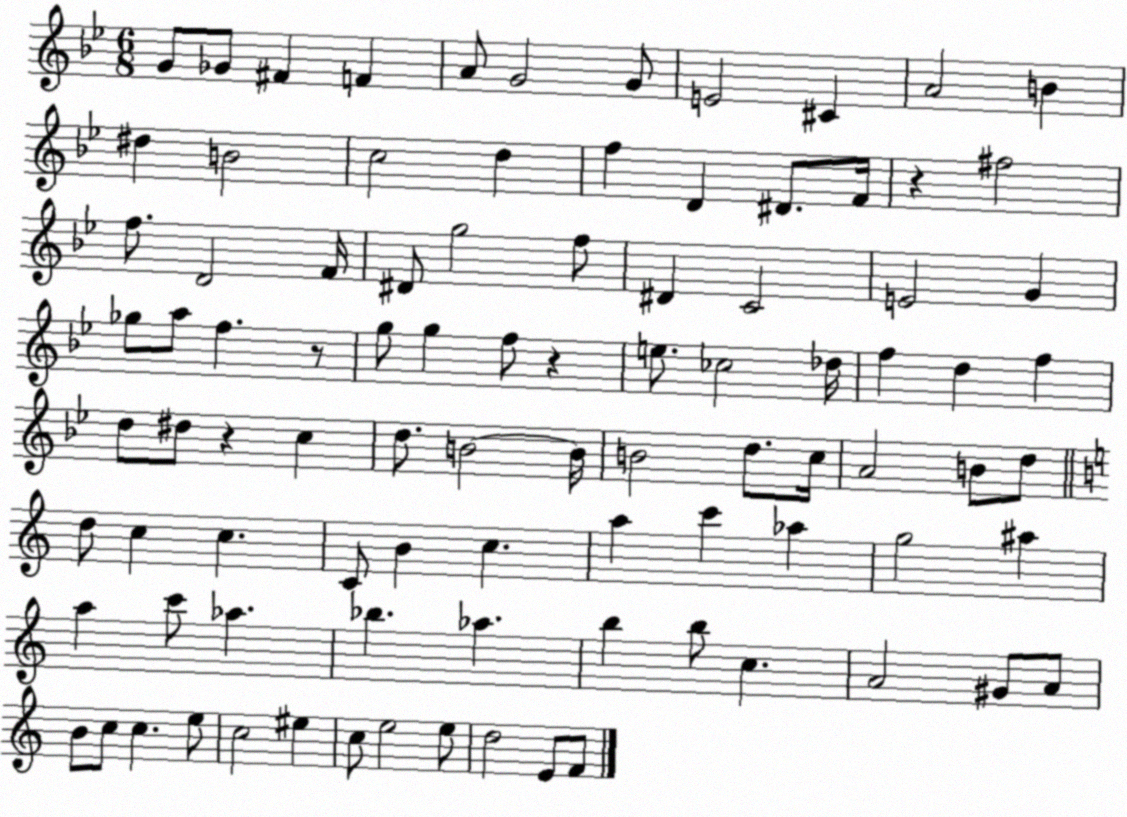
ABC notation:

X:1
T:
M:6/8
L:1/8
K:Bb
G _G ^F2 =F2 | A G4 G | =E4 ^C2 | A4 =B2 |
^d2 =B4 | c4 d2 | f2 D2 ^D3/2 F/2 | z2 ^f4 |
f3/2 D4 F/2 | ^D g4 f | ^D2 C4 | =E4 G2 |
_g a f3 z | g g2 f z2 | =e3/2 _c4 _d/2 | f2 d2 f2 |
d ^d z2 c2 | d3/2 =B4- =B/2 | =B4 d3/2 c/2 | A4 =B d ||
K:C
d c2 c3 | C B2 c3 | a2 c'2 _a2 | g4 ^a2 |
a2 c' _a3 | _b3 _a3 | b2 b c3 | A4 ^G A |
B c c3 e | c4 ^e2 | c e4 e | d4 E F |]